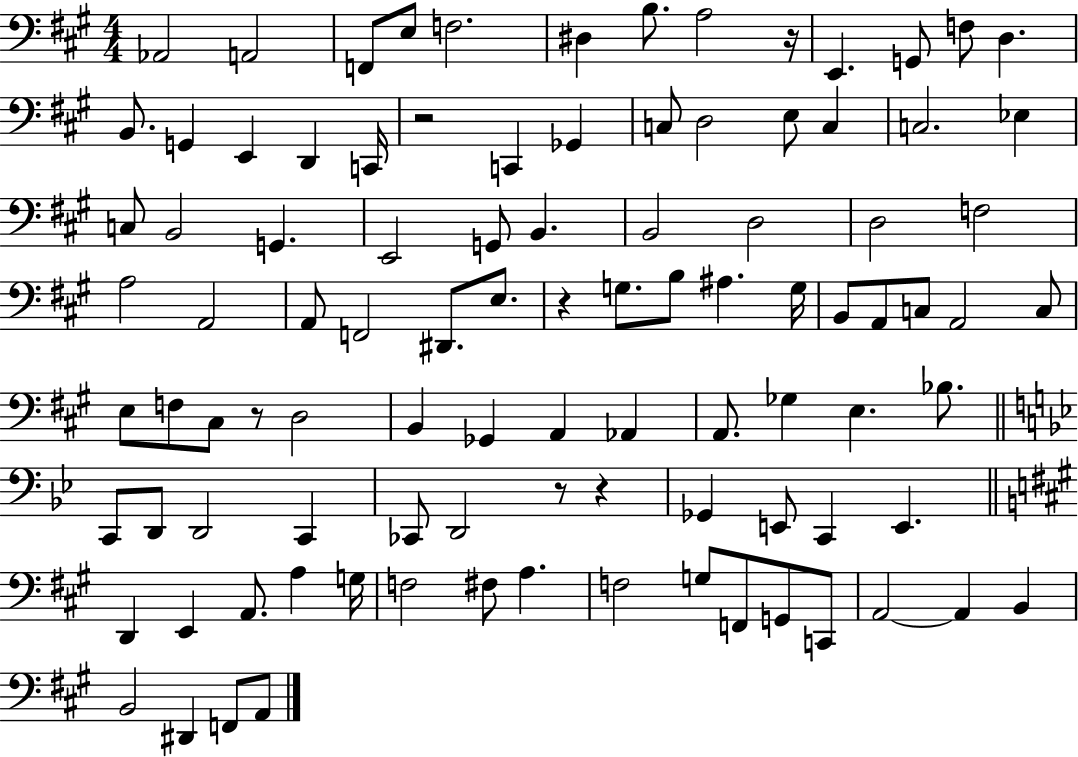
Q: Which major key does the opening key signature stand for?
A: A major